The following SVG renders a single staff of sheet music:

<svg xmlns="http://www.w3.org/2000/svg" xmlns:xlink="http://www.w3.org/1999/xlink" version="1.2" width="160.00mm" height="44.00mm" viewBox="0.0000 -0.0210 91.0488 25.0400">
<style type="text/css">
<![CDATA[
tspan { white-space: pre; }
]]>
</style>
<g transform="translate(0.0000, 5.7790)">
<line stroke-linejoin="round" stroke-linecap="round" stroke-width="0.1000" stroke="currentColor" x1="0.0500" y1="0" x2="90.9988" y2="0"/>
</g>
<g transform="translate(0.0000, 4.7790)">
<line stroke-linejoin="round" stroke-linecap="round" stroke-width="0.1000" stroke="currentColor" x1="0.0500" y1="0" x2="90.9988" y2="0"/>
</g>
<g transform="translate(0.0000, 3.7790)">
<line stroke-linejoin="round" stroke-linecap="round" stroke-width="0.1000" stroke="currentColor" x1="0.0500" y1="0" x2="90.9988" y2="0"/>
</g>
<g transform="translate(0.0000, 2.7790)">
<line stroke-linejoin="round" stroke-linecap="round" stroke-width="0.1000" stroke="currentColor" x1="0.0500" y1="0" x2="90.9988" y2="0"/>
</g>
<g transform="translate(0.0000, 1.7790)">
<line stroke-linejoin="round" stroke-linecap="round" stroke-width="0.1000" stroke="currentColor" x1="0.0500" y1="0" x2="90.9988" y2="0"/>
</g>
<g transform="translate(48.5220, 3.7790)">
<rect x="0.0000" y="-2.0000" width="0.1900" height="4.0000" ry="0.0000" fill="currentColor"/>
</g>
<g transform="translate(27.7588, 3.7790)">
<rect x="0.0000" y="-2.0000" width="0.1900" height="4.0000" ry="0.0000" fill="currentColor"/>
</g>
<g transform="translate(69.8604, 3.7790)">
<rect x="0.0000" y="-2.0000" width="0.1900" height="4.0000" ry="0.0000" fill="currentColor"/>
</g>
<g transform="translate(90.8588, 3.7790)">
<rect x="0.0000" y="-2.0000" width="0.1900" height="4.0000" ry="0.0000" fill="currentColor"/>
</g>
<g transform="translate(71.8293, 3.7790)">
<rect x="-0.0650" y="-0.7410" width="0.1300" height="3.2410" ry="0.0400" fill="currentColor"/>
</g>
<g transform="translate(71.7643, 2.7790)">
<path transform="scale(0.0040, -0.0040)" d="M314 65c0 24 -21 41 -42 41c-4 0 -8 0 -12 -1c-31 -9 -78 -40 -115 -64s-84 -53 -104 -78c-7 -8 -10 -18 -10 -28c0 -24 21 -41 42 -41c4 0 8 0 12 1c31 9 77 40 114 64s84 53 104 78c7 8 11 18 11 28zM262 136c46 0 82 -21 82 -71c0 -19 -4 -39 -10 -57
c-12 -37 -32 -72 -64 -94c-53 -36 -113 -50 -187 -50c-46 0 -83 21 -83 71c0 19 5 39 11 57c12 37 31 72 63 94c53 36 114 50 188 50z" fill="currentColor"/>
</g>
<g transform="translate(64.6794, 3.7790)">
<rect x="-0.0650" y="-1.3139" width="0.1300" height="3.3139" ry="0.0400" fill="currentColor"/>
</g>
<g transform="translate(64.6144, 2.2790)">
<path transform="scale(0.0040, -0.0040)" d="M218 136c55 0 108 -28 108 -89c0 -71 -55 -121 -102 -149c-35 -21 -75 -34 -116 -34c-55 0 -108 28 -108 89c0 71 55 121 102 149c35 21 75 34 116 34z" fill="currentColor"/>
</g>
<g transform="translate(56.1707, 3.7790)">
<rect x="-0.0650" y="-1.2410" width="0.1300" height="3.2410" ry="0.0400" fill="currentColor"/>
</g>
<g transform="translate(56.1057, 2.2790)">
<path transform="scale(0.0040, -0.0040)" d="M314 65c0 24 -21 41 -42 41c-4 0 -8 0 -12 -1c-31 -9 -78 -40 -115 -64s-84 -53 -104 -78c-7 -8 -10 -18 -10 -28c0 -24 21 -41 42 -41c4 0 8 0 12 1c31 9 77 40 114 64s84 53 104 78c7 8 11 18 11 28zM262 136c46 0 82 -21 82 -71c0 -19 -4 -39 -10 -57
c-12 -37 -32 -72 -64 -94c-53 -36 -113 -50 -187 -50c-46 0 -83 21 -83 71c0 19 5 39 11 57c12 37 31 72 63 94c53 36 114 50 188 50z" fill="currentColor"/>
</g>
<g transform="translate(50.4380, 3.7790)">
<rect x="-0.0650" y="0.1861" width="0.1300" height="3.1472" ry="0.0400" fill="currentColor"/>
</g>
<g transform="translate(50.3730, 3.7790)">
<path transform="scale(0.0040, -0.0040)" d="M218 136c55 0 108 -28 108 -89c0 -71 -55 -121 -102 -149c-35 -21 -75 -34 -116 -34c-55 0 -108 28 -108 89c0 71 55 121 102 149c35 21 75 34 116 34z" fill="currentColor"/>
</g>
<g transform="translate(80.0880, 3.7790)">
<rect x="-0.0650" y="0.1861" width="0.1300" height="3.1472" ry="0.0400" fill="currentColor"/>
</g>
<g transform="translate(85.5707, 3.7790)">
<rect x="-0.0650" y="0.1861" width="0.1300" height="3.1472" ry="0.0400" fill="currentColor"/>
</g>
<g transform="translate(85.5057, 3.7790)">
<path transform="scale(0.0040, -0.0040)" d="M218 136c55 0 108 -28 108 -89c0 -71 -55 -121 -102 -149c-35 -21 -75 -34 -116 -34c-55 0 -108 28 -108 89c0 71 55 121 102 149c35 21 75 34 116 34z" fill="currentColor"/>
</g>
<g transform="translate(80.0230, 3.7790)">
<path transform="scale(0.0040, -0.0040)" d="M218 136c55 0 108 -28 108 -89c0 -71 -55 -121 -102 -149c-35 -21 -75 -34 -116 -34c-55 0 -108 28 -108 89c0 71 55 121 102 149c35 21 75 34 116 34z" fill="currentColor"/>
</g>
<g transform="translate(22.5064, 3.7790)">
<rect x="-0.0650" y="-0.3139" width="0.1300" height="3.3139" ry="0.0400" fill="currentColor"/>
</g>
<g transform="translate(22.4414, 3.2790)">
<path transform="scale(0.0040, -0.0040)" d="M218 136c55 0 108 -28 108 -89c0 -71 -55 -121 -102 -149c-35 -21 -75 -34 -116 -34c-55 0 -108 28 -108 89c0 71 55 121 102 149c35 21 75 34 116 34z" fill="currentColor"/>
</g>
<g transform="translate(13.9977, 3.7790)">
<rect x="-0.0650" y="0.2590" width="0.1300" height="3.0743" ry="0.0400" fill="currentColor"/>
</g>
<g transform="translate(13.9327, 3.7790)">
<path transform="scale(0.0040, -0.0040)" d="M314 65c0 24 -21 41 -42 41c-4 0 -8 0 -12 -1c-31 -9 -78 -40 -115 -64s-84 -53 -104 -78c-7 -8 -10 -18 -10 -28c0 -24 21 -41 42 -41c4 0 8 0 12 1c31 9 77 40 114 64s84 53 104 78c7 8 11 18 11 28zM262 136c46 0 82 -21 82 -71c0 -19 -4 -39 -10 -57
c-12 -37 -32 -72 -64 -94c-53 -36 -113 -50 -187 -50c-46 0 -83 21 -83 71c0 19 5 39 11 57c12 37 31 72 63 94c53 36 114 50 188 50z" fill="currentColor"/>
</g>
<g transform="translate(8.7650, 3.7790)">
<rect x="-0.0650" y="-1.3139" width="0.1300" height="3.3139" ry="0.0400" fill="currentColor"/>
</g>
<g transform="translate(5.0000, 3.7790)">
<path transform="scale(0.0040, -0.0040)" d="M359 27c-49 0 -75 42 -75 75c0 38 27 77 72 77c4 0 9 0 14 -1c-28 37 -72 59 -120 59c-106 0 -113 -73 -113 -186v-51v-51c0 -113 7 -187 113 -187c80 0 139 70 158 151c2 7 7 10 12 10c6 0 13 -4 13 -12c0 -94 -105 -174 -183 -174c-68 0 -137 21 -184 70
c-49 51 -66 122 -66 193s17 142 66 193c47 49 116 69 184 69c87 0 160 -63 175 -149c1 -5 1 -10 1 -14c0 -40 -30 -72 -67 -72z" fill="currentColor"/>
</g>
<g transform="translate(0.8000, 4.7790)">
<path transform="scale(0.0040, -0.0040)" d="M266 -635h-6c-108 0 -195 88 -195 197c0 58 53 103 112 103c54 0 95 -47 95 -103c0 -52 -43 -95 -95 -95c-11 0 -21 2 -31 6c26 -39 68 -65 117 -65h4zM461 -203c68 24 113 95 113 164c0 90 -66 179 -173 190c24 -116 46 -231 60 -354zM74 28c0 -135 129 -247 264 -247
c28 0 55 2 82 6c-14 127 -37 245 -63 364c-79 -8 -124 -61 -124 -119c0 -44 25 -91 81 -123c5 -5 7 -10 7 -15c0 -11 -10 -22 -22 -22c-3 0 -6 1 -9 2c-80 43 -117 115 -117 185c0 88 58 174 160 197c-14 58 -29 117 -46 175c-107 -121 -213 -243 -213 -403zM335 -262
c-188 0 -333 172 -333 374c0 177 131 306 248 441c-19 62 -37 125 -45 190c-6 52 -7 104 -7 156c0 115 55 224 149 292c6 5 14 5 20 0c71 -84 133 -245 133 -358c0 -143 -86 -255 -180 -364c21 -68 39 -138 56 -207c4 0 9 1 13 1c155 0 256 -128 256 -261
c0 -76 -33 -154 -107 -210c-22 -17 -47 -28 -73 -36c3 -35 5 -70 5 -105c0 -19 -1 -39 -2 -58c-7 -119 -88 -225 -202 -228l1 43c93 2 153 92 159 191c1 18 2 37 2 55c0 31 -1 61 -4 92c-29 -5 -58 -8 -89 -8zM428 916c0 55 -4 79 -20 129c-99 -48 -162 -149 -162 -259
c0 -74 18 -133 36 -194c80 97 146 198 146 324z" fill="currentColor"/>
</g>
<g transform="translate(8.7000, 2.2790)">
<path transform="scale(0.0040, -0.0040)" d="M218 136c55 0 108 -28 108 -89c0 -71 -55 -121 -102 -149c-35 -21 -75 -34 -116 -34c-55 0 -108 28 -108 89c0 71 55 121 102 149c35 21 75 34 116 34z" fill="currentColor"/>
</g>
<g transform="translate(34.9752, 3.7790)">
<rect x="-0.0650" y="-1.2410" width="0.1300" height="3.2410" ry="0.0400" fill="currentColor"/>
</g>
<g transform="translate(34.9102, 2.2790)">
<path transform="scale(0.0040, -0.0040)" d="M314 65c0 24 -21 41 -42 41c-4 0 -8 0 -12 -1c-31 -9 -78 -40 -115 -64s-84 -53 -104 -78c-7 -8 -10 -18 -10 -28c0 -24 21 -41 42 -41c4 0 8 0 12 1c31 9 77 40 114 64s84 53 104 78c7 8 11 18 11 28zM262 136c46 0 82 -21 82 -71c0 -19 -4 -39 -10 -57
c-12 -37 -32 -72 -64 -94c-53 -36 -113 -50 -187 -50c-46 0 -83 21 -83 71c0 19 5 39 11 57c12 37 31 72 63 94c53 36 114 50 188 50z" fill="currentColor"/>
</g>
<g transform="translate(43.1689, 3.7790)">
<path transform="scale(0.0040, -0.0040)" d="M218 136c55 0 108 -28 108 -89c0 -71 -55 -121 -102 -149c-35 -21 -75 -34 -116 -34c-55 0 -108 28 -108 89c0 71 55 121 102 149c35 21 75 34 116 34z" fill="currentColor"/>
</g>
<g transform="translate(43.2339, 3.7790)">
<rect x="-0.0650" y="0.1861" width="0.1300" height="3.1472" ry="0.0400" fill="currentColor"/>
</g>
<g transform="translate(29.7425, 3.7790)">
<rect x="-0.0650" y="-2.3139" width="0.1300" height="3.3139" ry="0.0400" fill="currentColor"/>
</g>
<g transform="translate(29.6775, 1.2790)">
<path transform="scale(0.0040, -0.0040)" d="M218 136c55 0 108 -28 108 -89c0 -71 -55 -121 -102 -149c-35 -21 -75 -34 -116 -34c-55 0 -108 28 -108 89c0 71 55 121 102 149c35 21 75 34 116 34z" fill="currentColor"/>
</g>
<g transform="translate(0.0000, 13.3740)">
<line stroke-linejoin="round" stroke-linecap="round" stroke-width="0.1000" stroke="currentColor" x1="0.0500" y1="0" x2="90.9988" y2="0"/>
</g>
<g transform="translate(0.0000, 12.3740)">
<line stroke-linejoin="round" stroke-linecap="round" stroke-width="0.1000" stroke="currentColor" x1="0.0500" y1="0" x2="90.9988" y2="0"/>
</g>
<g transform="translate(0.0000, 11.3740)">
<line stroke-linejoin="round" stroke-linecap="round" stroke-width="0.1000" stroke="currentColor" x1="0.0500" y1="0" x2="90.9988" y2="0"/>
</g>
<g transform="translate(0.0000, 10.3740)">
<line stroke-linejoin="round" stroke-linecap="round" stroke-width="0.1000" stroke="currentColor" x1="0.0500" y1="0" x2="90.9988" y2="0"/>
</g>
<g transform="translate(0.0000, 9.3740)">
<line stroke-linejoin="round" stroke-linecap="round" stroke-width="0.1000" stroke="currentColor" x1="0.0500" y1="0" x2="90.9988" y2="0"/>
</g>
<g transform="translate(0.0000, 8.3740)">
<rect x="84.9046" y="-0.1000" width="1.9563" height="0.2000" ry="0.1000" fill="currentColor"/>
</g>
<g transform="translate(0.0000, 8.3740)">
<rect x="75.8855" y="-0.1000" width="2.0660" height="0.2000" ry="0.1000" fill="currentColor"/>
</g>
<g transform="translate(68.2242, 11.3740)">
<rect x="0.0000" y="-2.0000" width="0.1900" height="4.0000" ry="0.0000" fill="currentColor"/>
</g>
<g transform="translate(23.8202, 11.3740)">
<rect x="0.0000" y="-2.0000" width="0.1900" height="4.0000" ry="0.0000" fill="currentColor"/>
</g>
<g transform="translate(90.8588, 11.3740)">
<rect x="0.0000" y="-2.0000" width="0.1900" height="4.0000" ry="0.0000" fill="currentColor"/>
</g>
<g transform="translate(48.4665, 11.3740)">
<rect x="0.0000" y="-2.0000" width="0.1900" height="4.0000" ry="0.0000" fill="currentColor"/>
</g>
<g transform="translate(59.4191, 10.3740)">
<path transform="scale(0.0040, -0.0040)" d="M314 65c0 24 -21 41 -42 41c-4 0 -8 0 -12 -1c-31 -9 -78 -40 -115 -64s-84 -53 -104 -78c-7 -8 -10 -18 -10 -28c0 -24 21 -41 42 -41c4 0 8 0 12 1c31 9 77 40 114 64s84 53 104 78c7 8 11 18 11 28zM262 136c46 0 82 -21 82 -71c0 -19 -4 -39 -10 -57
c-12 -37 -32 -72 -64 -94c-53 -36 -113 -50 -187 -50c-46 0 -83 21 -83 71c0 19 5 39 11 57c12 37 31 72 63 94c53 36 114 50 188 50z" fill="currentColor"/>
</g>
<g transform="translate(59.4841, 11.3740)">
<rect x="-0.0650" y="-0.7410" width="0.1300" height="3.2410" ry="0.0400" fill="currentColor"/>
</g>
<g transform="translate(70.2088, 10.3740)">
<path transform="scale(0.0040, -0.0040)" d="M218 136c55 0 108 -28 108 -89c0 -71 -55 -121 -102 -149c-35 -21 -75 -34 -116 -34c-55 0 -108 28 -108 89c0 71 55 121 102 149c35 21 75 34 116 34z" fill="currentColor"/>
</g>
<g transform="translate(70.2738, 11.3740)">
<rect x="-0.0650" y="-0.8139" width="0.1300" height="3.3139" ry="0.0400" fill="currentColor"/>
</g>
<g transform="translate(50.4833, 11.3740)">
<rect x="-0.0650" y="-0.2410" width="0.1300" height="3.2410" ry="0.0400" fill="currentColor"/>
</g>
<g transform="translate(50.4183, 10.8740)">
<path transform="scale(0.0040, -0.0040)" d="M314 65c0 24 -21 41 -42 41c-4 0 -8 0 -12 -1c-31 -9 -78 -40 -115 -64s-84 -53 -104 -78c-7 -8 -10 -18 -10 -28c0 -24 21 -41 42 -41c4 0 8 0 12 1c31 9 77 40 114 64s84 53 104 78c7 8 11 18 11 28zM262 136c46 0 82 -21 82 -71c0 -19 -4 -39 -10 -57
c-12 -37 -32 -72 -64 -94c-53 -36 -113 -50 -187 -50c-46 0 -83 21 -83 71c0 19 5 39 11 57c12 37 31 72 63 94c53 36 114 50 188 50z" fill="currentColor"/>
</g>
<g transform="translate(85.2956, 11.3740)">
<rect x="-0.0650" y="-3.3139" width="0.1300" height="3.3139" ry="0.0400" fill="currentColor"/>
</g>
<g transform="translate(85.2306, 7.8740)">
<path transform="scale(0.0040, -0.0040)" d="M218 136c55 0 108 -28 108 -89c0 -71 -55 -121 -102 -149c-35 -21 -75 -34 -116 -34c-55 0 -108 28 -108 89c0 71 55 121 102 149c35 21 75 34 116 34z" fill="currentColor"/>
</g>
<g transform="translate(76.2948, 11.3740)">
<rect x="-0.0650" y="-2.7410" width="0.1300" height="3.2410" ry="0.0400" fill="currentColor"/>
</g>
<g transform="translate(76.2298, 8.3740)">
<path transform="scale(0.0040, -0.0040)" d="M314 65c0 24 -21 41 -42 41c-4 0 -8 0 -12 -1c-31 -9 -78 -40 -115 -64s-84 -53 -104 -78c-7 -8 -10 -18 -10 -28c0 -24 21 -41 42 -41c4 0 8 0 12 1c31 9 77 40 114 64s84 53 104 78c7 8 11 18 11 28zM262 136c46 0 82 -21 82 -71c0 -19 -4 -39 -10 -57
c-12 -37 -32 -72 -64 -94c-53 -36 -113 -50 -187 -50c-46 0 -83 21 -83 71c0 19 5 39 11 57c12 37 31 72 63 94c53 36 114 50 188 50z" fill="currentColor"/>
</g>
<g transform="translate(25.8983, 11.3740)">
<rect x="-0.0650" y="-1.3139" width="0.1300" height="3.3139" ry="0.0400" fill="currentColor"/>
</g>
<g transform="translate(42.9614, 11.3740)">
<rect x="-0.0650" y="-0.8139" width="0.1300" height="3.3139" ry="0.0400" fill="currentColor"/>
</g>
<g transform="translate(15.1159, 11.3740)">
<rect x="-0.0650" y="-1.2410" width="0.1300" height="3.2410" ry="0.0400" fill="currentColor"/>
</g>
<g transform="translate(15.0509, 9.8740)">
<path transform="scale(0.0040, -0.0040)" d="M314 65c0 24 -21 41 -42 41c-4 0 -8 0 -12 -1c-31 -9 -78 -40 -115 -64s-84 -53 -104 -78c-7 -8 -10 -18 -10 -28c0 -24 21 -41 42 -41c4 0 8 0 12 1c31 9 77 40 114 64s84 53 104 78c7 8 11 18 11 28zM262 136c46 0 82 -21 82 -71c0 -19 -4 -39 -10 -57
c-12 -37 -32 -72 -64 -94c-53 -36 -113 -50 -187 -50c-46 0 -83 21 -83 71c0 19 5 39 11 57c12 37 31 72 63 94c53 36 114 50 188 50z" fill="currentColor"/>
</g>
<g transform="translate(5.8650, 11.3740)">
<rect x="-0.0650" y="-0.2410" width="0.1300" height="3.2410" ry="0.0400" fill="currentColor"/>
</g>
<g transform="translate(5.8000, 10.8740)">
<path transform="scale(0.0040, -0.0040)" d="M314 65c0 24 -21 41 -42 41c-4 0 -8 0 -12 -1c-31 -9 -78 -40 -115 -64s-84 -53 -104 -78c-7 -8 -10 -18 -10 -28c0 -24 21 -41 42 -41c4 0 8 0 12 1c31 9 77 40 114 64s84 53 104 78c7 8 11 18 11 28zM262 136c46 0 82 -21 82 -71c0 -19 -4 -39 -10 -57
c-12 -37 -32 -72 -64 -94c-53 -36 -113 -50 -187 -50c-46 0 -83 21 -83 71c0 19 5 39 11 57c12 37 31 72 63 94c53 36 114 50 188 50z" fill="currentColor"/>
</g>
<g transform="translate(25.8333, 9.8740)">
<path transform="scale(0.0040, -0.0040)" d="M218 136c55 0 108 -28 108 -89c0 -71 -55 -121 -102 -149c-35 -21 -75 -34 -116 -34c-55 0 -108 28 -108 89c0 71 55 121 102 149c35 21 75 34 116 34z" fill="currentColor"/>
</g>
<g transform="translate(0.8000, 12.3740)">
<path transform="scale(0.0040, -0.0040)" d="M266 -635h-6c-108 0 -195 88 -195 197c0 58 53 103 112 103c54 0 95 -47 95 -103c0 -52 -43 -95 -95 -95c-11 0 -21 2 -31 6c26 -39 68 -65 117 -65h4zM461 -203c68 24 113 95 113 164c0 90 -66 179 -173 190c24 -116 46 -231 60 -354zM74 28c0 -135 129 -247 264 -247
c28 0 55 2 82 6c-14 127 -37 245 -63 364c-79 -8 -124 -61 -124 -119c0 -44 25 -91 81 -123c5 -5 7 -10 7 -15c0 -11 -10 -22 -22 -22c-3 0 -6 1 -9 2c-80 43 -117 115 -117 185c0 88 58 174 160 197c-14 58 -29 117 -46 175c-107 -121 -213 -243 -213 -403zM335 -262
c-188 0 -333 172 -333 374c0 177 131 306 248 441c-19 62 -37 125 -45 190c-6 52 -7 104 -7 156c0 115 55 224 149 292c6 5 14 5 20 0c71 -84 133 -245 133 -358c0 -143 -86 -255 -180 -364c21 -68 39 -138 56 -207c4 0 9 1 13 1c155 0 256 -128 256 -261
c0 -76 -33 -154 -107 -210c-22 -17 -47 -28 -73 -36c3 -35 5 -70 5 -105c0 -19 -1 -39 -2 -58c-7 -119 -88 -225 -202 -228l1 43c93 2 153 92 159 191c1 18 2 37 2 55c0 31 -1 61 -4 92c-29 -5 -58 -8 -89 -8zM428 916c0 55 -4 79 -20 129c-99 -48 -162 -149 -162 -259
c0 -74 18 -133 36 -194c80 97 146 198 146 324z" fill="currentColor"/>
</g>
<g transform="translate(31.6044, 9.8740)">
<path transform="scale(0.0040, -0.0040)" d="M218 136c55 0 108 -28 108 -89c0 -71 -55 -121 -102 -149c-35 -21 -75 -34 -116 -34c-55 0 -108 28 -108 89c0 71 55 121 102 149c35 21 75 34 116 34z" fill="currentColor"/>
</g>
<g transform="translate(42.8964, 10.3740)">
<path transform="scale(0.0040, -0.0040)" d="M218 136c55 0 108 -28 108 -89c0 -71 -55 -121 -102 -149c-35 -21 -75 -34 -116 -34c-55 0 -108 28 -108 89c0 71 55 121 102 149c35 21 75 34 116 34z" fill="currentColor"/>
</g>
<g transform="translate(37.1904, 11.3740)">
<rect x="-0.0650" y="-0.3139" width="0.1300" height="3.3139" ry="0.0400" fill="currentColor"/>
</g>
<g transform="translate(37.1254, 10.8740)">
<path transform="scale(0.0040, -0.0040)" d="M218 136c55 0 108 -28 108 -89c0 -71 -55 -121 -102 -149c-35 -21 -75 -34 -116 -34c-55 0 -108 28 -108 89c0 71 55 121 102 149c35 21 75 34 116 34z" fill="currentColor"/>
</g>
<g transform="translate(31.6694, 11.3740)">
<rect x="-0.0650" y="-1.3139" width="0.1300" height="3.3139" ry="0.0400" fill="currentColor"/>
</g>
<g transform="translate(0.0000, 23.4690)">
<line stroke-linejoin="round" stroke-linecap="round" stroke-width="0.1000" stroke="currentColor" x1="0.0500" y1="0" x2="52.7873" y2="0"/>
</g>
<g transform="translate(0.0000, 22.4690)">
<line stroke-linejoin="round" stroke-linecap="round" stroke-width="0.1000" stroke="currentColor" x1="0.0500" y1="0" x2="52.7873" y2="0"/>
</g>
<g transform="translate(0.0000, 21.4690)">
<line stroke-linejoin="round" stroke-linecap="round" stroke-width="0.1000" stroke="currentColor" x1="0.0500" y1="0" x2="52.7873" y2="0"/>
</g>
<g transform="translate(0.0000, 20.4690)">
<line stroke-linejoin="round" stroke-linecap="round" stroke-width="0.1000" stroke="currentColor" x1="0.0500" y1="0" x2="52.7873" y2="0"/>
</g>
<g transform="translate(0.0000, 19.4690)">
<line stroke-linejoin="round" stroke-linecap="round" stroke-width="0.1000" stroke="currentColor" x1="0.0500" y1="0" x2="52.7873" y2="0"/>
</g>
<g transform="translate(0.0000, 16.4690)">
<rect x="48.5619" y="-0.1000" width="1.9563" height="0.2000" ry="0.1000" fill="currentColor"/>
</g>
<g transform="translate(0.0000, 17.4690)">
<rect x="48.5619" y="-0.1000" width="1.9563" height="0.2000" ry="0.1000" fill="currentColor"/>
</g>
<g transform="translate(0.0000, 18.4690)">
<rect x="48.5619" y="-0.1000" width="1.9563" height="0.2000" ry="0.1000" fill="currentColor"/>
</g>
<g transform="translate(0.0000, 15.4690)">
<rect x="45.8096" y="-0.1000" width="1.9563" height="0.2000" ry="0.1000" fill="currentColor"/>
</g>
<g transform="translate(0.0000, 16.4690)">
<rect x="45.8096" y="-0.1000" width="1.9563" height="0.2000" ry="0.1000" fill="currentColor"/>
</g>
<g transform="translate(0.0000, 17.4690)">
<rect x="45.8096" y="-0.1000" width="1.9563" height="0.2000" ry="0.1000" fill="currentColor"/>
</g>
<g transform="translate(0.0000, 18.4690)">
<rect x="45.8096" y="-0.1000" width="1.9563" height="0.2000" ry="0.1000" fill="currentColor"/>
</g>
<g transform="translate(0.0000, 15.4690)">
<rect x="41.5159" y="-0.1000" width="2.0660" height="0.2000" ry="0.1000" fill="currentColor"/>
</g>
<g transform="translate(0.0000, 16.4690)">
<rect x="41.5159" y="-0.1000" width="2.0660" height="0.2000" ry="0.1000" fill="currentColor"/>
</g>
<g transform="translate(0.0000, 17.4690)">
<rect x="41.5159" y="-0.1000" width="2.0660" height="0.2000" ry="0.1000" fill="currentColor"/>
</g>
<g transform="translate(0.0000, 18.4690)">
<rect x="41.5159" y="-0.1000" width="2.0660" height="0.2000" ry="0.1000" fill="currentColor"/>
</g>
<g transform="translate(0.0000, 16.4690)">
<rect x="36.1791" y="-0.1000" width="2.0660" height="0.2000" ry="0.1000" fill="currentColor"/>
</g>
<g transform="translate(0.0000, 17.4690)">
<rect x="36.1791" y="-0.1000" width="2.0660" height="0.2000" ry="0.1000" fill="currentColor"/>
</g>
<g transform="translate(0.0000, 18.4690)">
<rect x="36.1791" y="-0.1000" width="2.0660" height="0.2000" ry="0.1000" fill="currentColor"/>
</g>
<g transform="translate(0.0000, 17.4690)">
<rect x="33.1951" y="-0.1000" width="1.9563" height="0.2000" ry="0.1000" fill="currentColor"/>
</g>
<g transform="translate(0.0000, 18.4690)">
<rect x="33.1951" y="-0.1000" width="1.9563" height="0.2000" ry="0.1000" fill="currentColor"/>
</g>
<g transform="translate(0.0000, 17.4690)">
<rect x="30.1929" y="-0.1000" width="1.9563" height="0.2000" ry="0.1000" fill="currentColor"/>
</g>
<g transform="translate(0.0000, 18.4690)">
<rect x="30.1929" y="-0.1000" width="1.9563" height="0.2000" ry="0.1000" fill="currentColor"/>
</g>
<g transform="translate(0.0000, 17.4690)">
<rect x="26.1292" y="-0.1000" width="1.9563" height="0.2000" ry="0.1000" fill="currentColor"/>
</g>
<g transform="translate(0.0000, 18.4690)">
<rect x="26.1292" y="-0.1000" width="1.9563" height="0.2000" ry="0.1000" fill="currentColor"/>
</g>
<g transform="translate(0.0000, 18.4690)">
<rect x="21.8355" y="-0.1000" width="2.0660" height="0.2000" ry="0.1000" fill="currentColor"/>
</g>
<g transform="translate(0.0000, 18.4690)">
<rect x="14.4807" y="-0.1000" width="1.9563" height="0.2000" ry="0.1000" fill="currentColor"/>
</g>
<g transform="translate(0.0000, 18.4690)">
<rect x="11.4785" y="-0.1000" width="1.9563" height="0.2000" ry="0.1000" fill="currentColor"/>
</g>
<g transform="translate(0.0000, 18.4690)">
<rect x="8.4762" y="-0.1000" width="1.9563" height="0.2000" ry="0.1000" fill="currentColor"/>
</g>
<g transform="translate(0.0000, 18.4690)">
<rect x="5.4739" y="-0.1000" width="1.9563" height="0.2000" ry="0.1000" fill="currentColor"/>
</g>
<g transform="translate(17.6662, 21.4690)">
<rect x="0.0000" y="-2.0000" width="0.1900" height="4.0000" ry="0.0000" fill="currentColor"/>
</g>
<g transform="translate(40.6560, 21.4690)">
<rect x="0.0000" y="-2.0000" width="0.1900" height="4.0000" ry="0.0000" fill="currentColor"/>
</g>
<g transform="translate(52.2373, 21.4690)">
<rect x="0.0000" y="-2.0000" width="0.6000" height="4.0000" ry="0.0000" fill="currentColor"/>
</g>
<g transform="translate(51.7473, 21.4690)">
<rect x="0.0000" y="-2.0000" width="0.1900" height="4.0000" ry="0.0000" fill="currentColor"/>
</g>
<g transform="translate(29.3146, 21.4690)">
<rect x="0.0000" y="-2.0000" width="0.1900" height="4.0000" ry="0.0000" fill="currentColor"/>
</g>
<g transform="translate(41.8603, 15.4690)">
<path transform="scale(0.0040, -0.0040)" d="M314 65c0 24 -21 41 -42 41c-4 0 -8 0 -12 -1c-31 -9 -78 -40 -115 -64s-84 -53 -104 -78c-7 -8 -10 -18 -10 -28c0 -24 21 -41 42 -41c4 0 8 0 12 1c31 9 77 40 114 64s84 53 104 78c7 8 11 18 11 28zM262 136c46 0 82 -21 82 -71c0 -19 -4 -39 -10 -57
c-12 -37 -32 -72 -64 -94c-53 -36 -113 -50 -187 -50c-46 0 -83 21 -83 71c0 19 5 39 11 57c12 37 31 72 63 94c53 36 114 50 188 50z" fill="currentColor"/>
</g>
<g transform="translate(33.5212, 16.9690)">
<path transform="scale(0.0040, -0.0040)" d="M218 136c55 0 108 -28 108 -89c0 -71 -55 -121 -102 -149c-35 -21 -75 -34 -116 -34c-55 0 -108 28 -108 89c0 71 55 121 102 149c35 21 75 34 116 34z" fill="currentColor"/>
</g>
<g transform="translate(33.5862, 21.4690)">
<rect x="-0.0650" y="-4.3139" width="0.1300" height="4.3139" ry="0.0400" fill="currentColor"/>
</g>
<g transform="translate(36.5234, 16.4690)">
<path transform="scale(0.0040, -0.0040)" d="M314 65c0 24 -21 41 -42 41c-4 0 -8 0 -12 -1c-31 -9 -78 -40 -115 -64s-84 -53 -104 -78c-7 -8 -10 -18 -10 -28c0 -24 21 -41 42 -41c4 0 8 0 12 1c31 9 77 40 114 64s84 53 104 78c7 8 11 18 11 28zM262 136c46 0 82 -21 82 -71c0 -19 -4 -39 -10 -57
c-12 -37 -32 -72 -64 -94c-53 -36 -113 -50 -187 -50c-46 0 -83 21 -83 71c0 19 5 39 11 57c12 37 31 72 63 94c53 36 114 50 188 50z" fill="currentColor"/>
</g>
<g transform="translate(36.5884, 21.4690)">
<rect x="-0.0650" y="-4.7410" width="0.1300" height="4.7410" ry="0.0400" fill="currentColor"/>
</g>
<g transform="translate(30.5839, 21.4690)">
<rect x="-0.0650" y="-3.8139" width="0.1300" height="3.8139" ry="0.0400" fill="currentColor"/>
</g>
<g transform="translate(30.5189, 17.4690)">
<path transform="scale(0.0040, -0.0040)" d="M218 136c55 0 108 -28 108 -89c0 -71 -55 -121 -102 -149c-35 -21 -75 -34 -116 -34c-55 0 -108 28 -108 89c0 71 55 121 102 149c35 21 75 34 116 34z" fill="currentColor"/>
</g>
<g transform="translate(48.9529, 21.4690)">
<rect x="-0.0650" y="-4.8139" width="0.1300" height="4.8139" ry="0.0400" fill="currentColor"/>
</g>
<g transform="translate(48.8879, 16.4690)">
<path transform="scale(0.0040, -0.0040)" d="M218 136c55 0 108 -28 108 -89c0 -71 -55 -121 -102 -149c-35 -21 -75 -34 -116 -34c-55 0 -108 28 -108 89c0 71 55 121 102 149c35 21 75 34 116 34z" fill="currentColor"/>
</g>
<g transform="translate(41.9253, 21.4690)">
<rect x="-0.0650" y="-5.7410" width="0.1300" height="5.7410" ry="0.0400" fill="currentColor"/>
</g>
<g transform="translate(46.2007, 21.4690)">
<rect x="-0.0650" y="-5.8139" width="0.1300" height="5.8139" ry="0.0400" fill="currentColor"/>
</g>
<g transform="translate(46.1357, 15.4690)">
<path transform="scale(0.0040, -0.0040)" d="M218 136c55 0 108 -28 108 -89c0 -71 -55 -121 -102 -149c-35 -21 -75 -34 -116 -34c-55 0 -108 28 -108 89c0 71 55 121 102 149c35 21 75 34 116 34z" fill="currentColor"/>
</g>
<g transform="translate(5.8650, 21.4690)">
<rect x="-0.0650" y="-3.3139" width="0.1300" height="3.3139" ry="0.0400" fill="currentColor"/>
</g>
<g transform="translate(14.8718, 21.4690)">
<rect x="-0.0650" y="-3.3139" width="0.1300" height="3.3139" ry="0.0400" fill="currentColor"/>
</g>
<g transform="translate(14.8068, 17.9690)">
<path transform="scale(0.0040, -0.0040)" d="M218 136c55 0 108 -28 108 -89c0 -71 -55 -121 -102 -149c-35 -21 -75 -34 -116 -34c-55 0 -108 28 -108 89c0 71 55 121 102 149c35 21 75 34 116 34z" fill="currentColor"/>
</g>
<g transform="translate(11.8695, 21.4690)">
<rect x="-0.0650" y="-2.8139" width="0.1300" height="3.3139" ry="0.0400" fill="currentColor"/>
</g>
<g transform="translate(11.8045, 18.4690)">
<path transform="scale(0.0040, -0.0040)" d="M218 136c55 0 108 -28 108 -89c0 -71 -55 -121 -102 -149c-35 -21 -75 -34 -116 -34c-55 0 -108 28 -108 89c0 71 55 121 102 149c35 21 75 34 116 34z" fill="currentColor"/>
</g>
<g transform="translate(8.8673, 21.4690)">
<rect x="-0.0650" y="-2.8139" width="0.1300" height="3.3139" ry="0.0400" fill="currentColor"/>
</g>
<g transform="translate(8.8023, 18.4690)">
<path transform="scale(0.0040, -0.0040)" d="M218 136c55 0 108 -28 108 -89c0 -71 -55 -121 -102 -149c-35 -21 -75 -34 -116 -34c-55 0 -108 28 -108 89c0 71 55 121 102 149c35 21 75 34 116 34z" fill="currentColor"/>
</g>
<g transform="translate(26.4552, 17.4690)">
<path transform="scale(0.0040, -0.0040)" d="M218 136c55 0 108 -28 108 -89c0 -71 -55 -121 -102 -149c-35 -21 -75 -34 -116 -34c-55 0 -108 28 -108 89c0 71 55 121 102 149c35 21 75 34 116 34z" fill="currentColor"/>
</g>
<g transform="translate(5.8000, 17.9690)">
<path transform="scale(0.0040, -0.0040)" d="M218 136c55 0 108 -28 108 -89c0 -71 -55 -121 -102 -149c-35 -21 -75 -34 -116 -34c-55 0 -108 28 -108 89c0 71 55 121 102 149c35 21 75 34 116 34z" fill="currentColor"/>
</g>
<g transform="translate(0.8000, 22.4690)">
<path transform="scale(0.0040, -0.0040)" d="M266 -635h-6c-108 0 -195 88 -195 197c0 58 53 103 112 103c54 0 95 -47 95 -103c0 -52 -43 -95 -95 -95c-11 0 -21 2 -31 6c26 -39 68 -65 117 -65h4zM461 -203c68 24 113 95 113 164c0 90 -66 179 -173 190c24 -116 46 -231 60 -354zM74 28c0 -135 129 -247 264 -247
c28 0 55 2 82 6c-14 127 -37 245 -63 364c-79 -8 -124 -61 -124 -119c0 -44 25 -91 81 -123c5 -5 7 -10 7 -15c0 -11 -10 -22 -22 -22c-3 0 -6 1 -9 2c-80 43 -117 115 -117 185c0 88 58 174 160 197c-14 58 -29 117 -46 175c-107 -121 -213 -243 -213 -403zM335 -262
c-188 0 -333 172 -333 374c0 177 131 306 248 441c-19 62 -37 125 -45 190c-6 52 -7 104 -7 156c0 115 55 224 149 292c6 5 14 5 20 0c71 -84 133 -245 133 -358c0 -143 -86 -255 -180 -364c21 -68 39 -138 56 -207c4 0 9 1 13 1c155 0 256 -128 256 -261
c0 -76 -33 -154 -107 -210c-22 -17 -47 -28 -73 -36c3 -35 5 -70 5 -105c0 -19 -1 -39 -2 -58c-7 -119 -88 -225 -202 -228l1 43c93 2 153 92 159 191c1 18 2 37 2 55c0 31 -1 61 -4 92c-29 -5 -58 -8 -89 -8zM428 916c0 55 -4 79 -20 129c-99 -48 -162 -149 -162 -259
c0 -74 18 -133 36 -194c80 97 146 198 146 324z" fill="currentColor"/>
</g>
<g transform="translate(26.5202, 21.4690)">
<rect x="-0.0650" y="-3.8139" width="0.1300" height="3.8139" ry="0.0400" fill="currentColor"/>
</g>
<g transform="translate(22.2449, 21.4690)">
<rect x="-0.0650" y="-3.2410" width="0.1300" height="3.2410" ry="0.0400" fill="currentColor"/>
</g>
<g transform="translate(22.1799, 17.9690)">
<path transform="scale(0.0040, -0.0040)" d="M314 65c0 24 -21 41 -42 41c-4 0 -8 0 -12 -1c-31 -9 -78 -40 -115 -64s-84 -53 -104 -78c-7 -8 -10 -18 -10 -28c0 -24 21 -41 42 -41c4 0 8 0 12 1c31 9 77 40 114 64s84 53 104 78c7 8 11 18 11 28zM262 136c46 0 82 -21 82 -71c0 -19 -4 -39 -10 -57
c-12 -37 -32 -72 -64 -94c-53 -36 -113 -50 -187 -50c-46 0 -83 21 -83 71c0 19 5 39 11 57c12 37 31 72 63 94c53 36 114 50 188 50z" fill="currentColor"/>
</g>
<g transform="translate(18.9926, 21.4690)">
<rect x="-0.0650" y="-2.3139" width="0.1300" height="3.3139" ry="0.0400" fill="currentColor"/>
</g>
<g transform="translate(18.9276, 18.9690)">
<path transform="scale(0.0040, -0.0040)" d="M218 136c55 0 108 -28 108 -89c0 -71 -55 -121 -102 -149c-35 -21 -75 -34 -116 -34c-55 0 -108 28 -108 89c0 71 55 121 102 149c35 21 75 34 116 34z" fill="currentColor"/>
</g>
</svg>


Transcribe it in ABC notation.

X:1
T:
M:C
L:1/8
K:C
e2 B4 c2 | g2 e4 B2 | B2 e4 e2 | d4 B2 B2 |
c4 e4 | e2 e2 c2 d2 | c4 d4 | d2 a4 b2 |
b2 a2 a2 b2 | g2 b4 c'2 | c'2 d'2 e'4 | g'4 g'2 e'2 |]